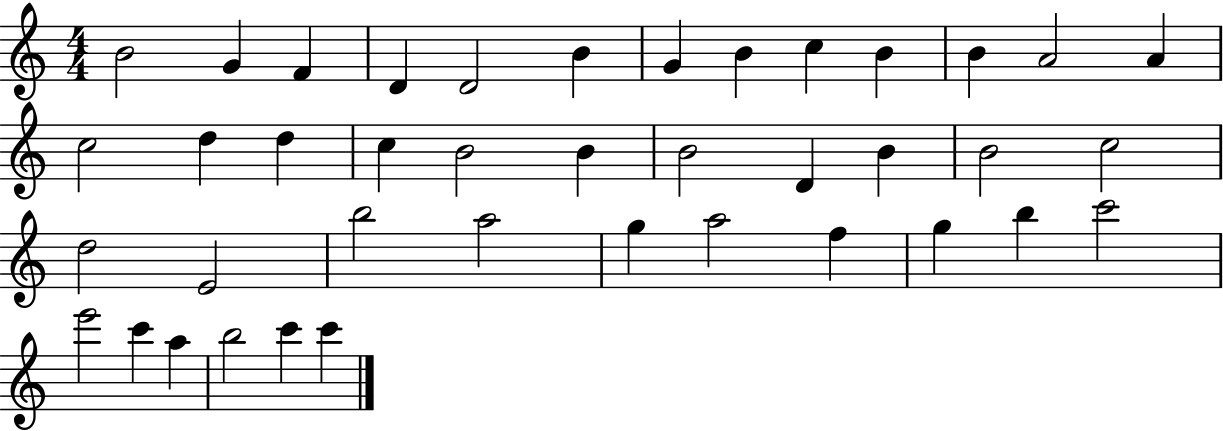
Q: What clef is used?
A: treble